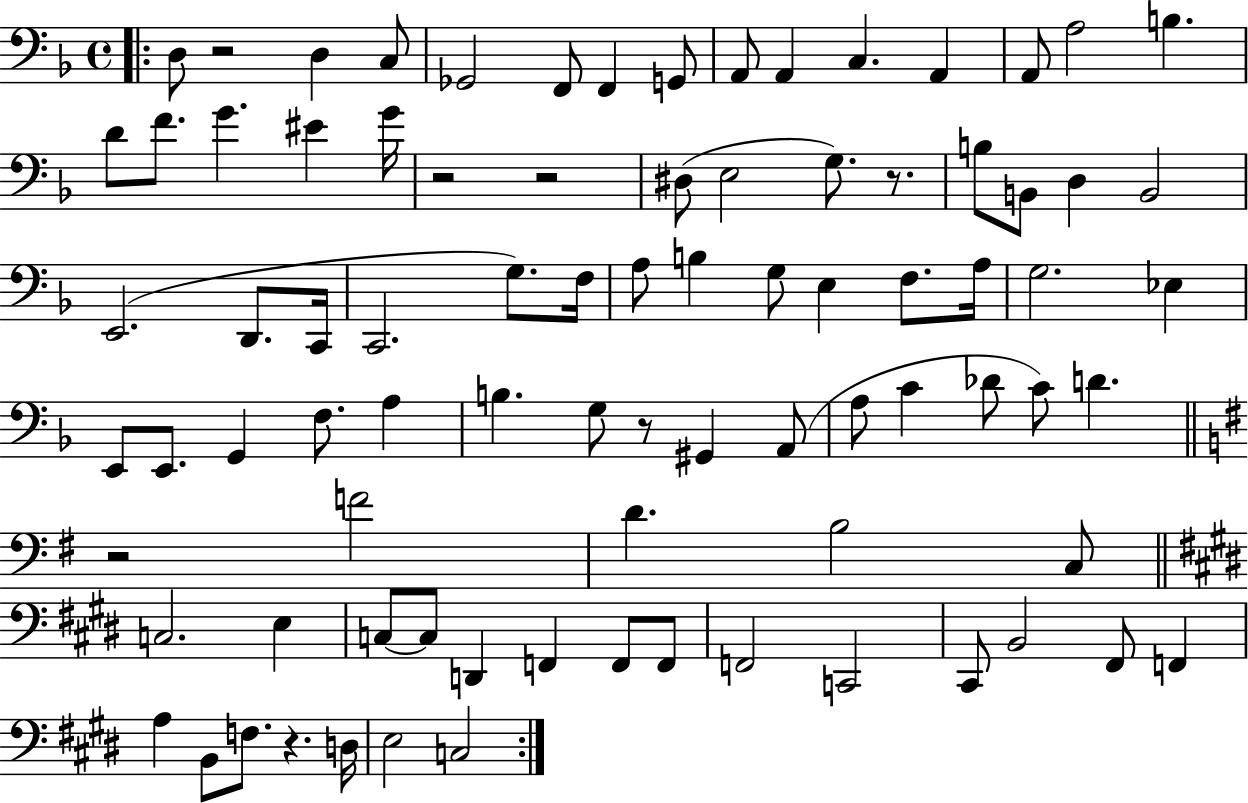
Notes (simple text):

D3/e R/h D3/q C3/e Gb2/h F2/e F2/q G2/e A2/e A2/q C3/q. A2/q A2/e A3/h B3/q. D4/e F4/e. G4/q. E#4/q G4/s R/h R/h D#3/e E3/h G3/e. R/e. B3/e B2/e D3/q B2/h E2/h. D2/e. C2/s C2/h. G3/e. F3/s A3/e B3/q G3/e E3/q F3/e. A3/s G3/h. Eb3/q E2/e E2/e. G2/q F3/e. A3/q B3/q. G3/e R/e G#2/q A2/e A3/e C4/q Db4/e C4/e D4/q. R/h F4/h D4/q. B3/h C3/e C3/h. E3/q C3/e C3/e D2/q F2/q F2/e F2/e F2/h C2/h C#2/e B2/h F#2/e F2/q A3/q B2/e F3/e. R/q. D3/s E3/h C3/h